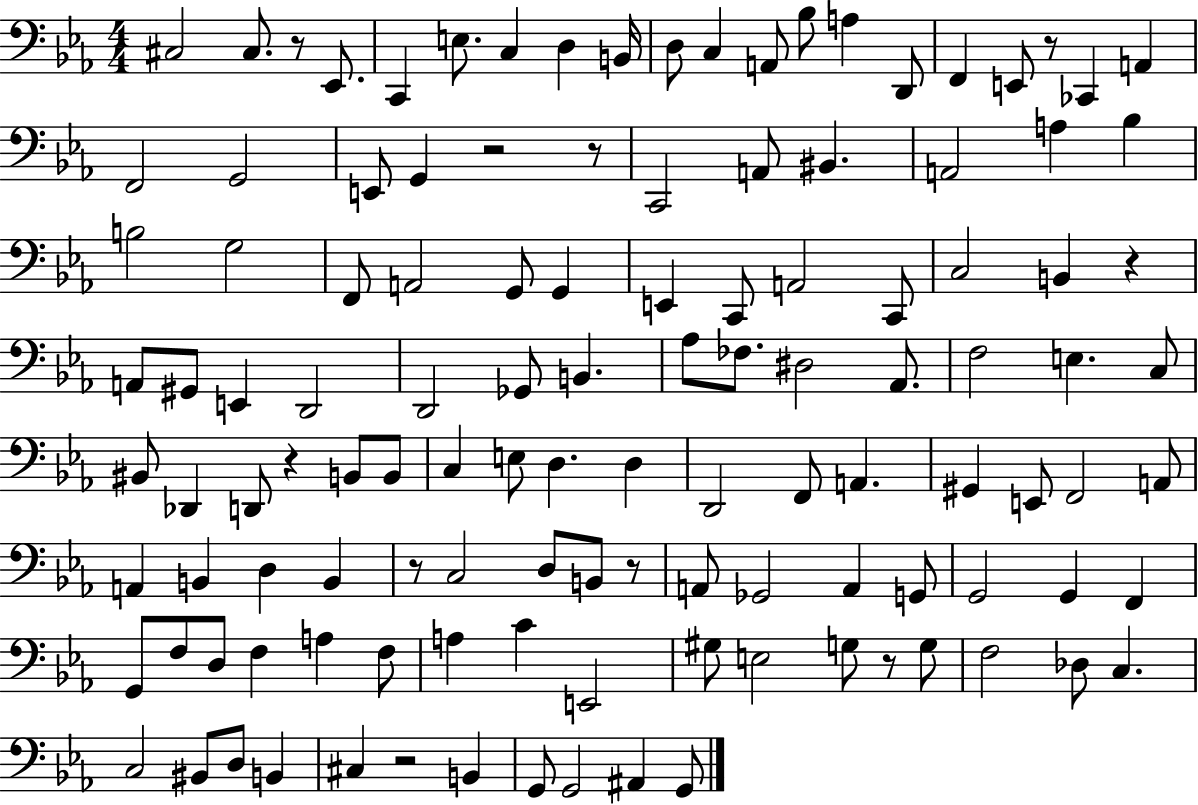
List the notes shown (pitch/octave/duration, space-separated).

C#3/h C#3/e. R/e Eb2/e. C2/q E3/e. C3/q D3/q B2/s D3/e C3/q A2/e Bb3/e A3/q D2/e F2/q E2/e R/e Cb2/q A2/q F2/h G2/h E2/e G2/q R/h R/e C2/h A2/e B#2/q. A2/h A3/q Bb3/q B3/h G3/h F2/e A2/h G2/e G2/q E2/q C2/e A2/h C2/e C3/h B2/q R/q A2/e G#2/e E2/q D2/h D2/h Gb2/e B2/q. Ab3/e Fb3/e. D#3/h Ab2/e. F3/h E3/q. C3/e B#2/e Db2/q D2/e R/q B2/e B2/e C3/q E3/e D3/q. D3/q D2/h F2/e A2/q. G#2/q E2/e F2/h A2/e A2/q B2/q D3/q B2/q R/e C3/h D3/e B2/e R/e A2/e Gb2/h A2/q G2/e G2/h G2/q F2/q G2/e F3/e D3/e F3/q A3/q F3/e A3/q C4/q E2/h G#3/e E3/h G3/e R/e G3/e F3/h Db3/e C3/q. C3/h B#2/e D3/e B2/q C#3/q R/h B2/q G2/e G2/h A#2/q G2/e